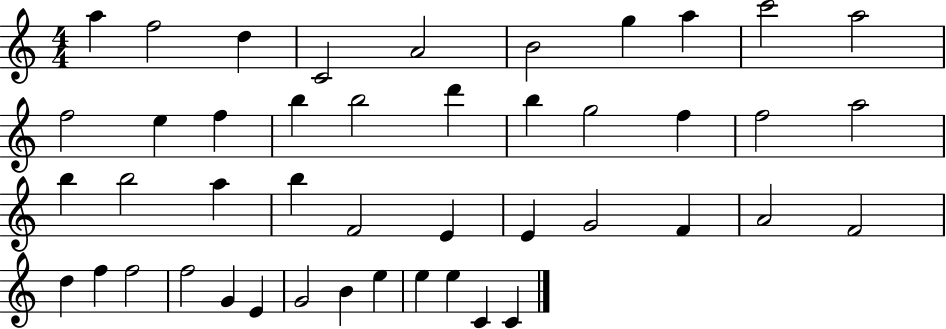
{
  \clef treble
  \numericTimeSignature
  \time 4/4
  \key c \major
  a''4 f''2 d''4 | c'2 a'2 | b'2 g''4 a''4 | c'''2 a''2 | \break f''2 e''4 f''4 | b''4 b''2 d'''4 | b''4 g''2 f''4 | f''2 a''2 | \break b''4 b''2 a''4 | b''4 f'2 e'4 | e'4 g'2 f'4 | a'2 f'2 | \break d''4 f''4 f''2 | f''2 g'4 e'4 | g'2 b'4 e''4 | e''4 e''4 c'4 c'4 | \break \bar "|."
}